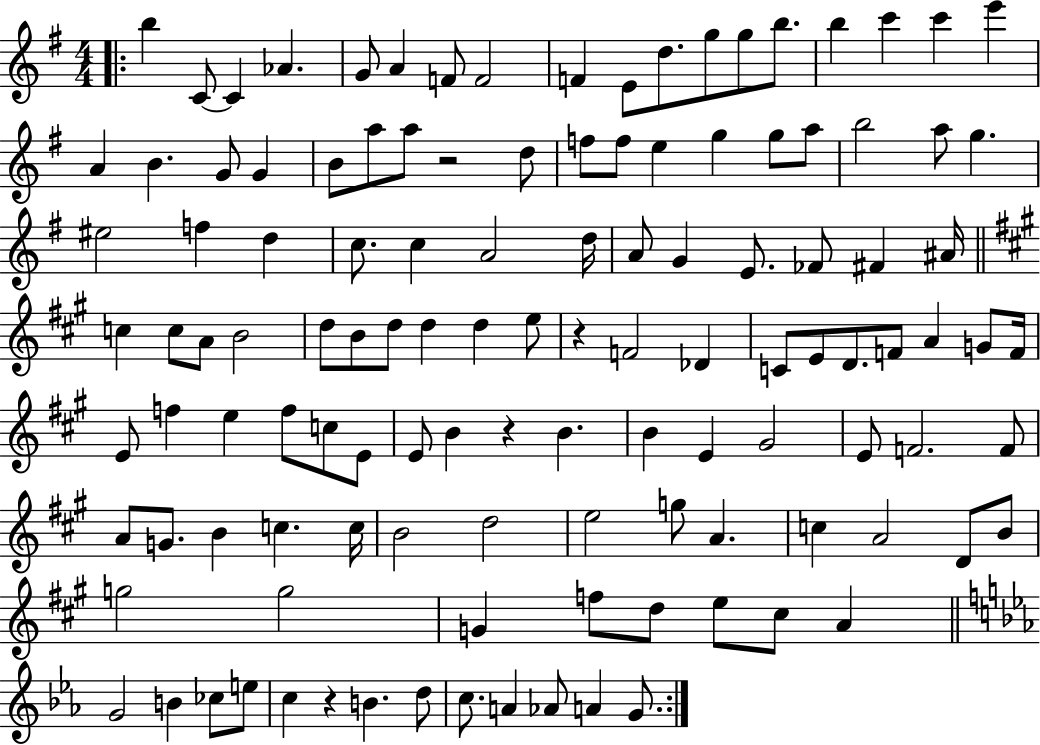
{
  \clef treble
  \numericTimeSignature
  \time 4/4
  \key g \major
  \repeat volta 2 { \bar ".|:" b''4 c'8~ c'4 aes'4. | g'8 a'4 f'8 f'2 | f'4 e'8 d''8. g''8 g''8 b''8. | b''4 c'''4 c'''4 e'''4 | \break a'4 b'4. g'8 g'4 | b'8 a''8 a''8 r2 d''8 | f''8 f''8 e''4 g''4 g''8 a''8 | b''2 a''8 g''4. | \break eis''2 f''4 d''4 | c''8. c''4 a'2 d''16 | a'8 g'4 e'8. fes'8 fis'4 ais'16 | \bar "||" \break \key a \major c''4 c''8 a'8 b'2 | d''8 b'8 d''8 d''4 d''4 e''8 | r4 f'2 des'4 | c'8 e'8 d'8. f'8 a'4 g'8 f'16 | \break e'8 f''4 e''4 f''8 c''8 e'8 | e'8 b'4 r4 b'4. | b'4 e'4 gis'2 | e'8 f'2. f'8 | \break a'8 g'8. b'4 c''4. c''16 | b'2 d''2 | e''2 g''8 a'4. | c''4 a'2 d'8 b'8 | \break g''2 g''2 | g'4 f''8 d''8 e''8 cis''8 a'4 | \bar "||" \break \key ees \major g'2 b'4 ces''8 e''8 | c''4 r4 b'4. d''8 | c''8. a'4 aes'8 a'4 g'8. | }
}